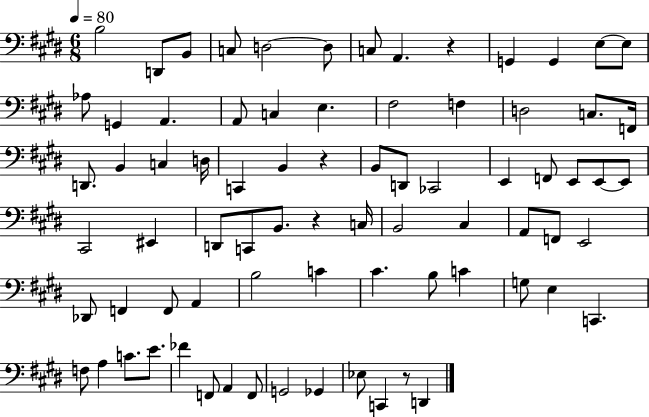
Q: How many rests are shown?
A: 4